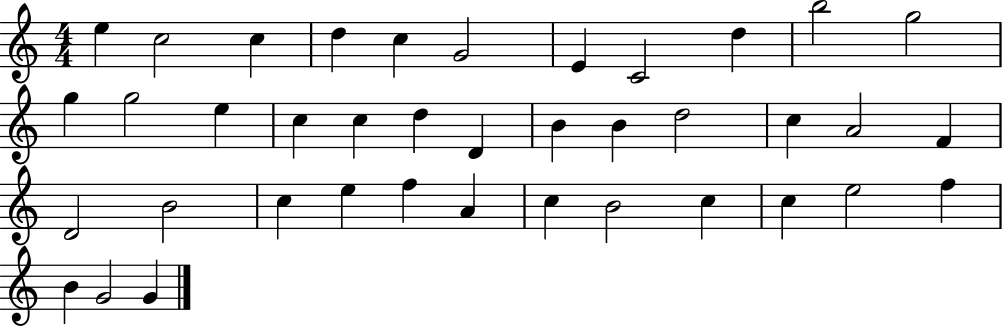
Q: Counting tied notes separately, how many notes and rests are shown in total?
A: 39